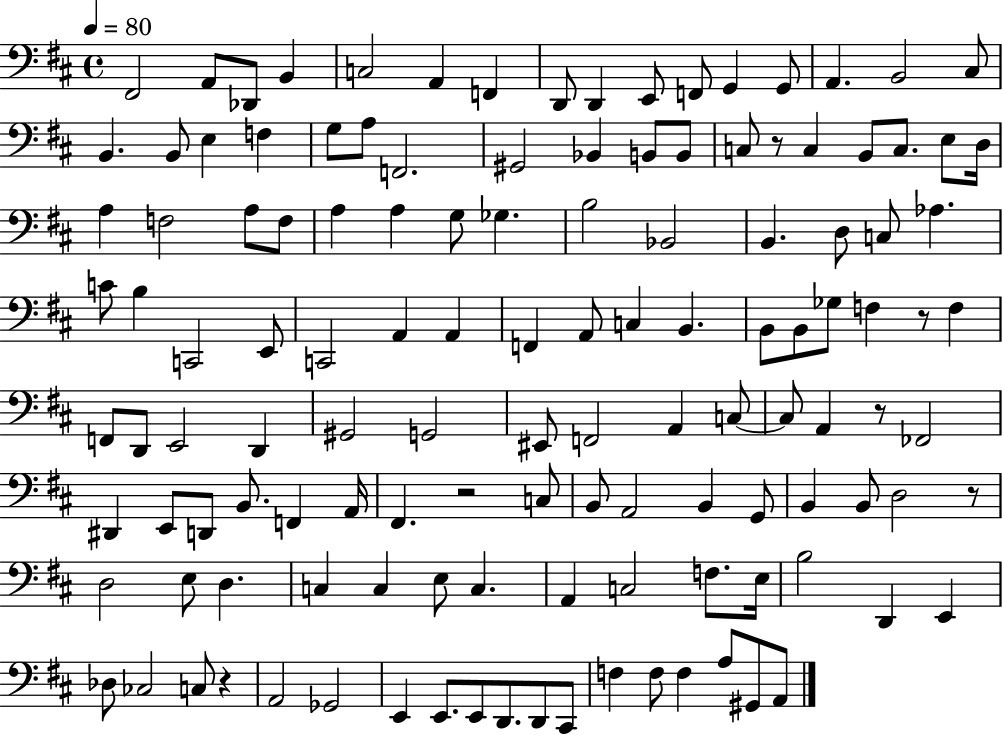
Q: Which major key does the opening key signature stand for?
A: D major